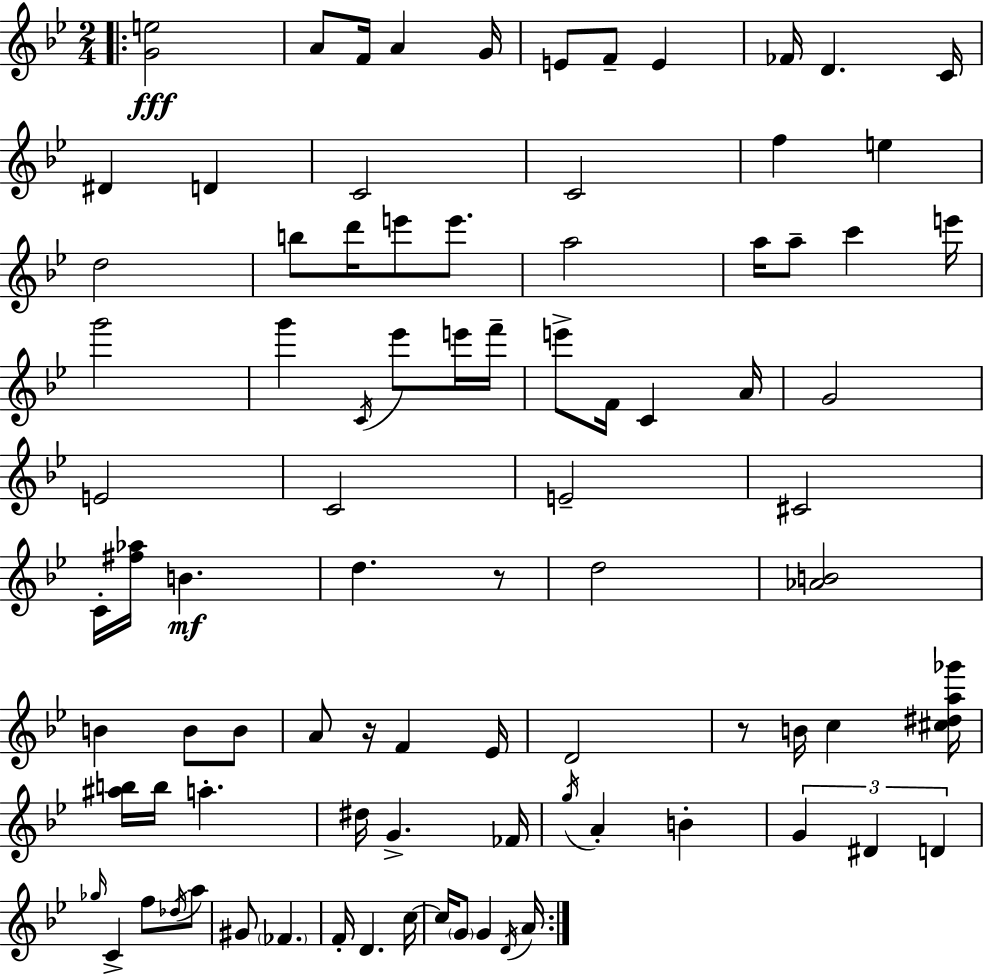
{
  \clef treble
  \numericTimeSignature
  \time 2/4
  \key g \minor
  \repeat volta 2 { \bar ".|:" <g' e''>2\fff | a'8 f'16 a'4 g'16 | e'8 f'8-- e'4 | fes'16 d'4. c'16 | \break dis'4 d'4 | c'2 | c'2 | f''4 e''4 | \break d''2 | b''8 d'''16 e'''8 e'''8. | a''2 | a''16 a''8-- c'''4 e'''16 | \break g'''2 | g'''4 \acciaccatura { c'16 } ees'''8 e'''16 f'''16-- | e'''8-> f'16 c'4 a'16 | g'2 | \break e'2 | c'2 | e'2-- | cis'2 | \break c'16-. <fis'' aes''>16 b'4.\mf | d''4. r8 | d''2 | <aes' b'>2 | \break b'4 b'8 b'8 | a'8 r16 f'4 ees'16 | d'2 | r8 b'16 c''4 <cis'' dis'' a'' ges'''>16 | \break <ais'' b''>16 b''16 a''4.-. | dis''16 g'4.-> fes'16 | \acciaccatura { g''16 } a'4-. b'4-. | \tuplet 3/2 { g'4 dis'4 d'4 } | \break \grace { ges''16 } c'4-> f''8 \acciaccatura { des''16 } a''8 | gis'8 \parenthesize fes'4. | f'16-. d'4. c''16~ | c''16 \parenthesize g'8 g'4 \acciaccatura { d'16 } a'16 | \break }
}